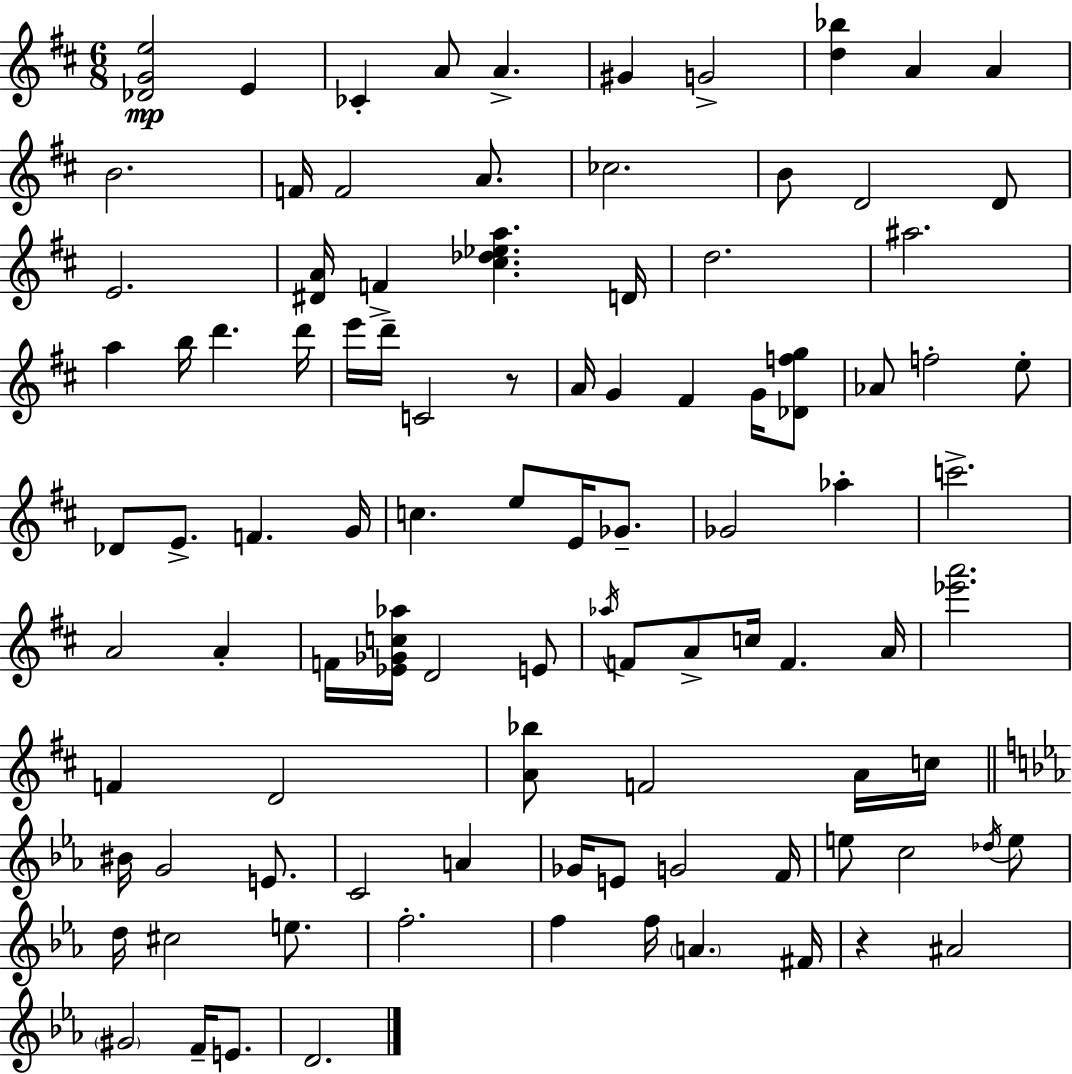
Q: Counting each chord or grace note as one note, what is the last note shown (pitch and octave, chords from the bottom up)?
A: D4